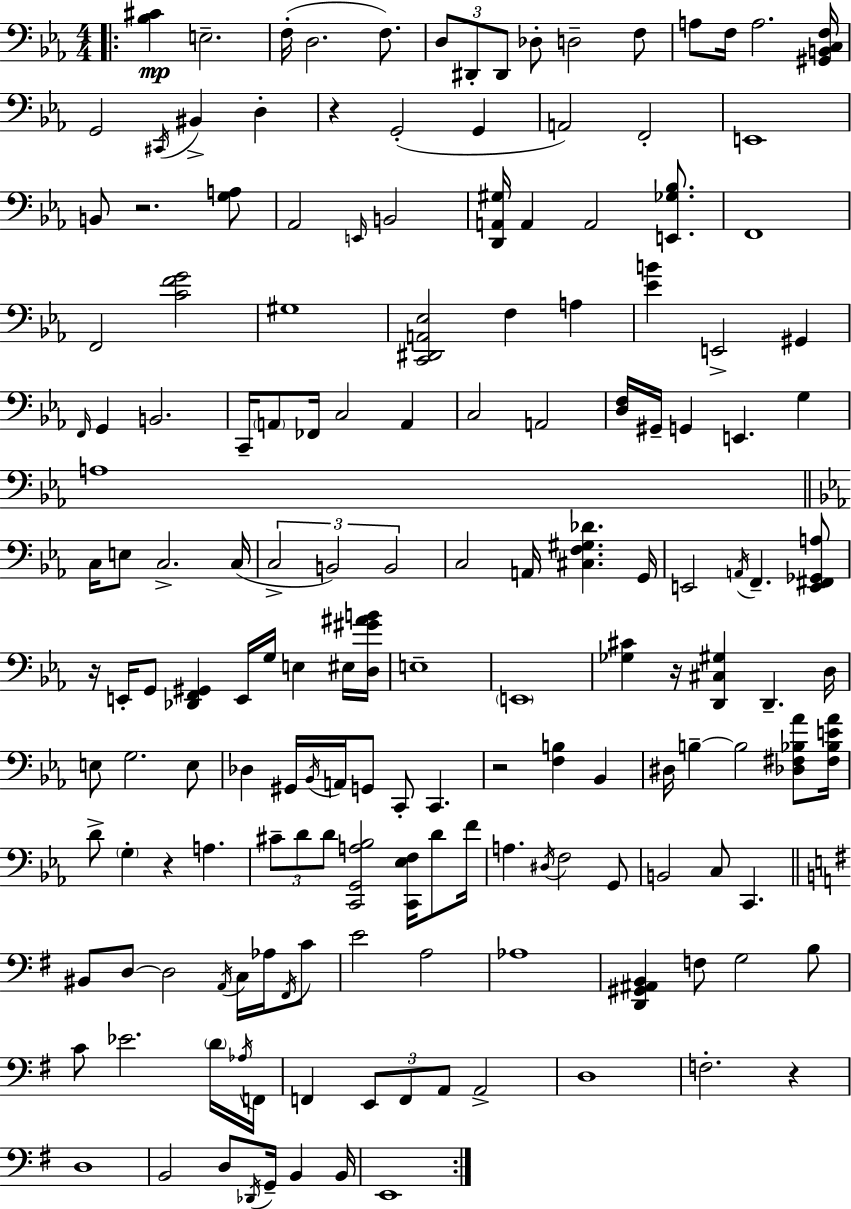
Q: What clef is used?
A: bass